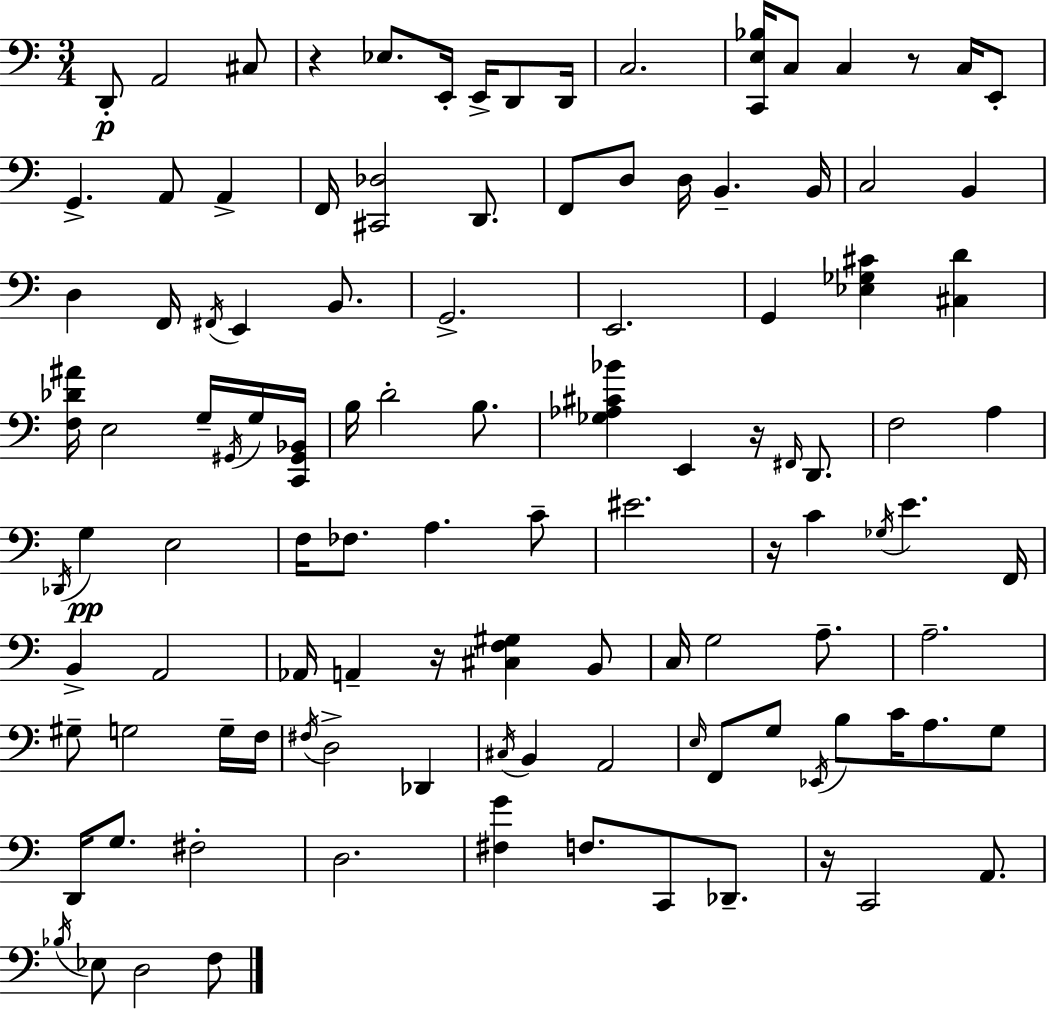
X:1
T:
M:3/4
L:1/8
K:C clef=bass
!p!.D,, A,,4 ^C, | z2 _E,3/2 .=E,,/2 !accent!=E,,/2 D,, D,,/2 | C,6 | [C,,E,_B,]/2 C, C,2 z C,/2 .E,, |
!accent!G,,3 A,, !accent!A,,2 | F,,/2 [^C,,_D,]4 =D,,3/2 | F,, D, D,/2 !tenuto!B,,3 B,,/2 | C,4 B,,2 |
D,2 F,,/2 {/^F,,/2} E,,2 B,,3/2 | !accent!G,,6 | E,,6 | G,,2 [_E,_G,^C]2 [^C,D]2 |
[F,_D^A]/2 E,4 !tenuto!G,/2 {/^G,,/2} =G,/2 [C,,^G,,_B,,]/2 | B,/2 .D4 B,3/2 | [_G,_A,^C_B]2 E,,2 z/2 {^F,,/2} D,,3/2 | F,4 A,2 |
{/_D,,/2} !pp!G,2 E,4 | F,/2 _F,3/2 A,3 !tenuto!C | ^E6 | z/2 C2 {/_G,/2} E3 F,,/2 |
!accent!B,,2 A,,4 | _A,,/2 !tenuto!=A,,2 z/2 [^C,F,^G,]2 B,, | C,/2 G,4 !tenuto!A,3/2 | !tenuto!A,6 |
!tenuto!^G, =G,4 !tenuto!=G,/2 F,/2 | {/^F,/2} !accent!D,4 _D,,2 | {/^C,/2} B,,2 A,,4 | {E,/2} F,, G, {/_E,,/2} B, C/2 A,3/2 G, |
D,,/2 G,3/2 .^F,4 | D,6 | [^F,G]2 =F,3/2 C,, !tenuto!_D,,3/2 | z/2 C,,4 A,,3/2 |
{/_B,/2} _E, D,4 F, |]